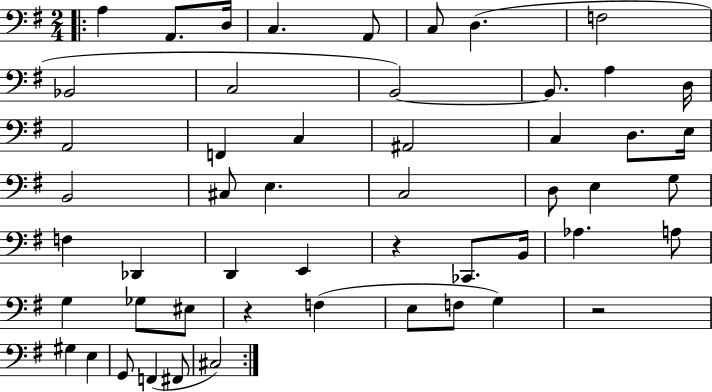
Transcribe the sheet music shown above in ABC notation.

X:1
T:
M:2/4
L:1/8
K:G clef=bass
|: A,2 A,,3/2 D,/2 | C,3 A,, | C, (D,3 | =F,4 |
_B,,4 | C,4 | B,,4-) | B,,3/2 A,2 D,/2 |
A,,4 | =F,,2 C,2 | ^A,,4 | C,2 D,3/2 E,/2 |
B,,4 | ^C, E,3 | C,4 | D, E,2 G, |
=F,2 _D,,2 | D,,2 E,,2 | z2 _C,,3/2 B,,/2 | _A,3 =A, |
G,2 _G, ^E, | z2 (=F,2 | E, =F, G,2) | z4 |
^G,2 E,2 | G,, (=F,,2 ^F,, | ^C,4) :|